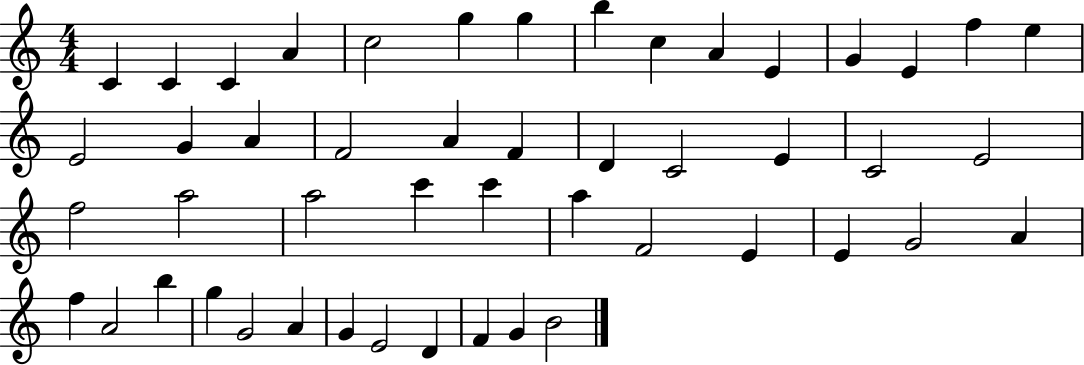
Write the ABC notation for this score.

X:1
T:
M:4/4
L:1/8
K:C
C2 C2 C2 A2 | c4 g2 g2 | b2 c2 A2 E2 | G2 E2 f2 e2 |
E4 G2 A2 | F4 A2 F2 | D2 C4 E2 | C4 E4 |
f4 a4 | a4 c'2 c'2 | a2 F4 E2 | E2 G4 A2 |
f2 A4 b2 | g2 G4 A2 | G2 E4 D2 | F2 G2 B4 |]